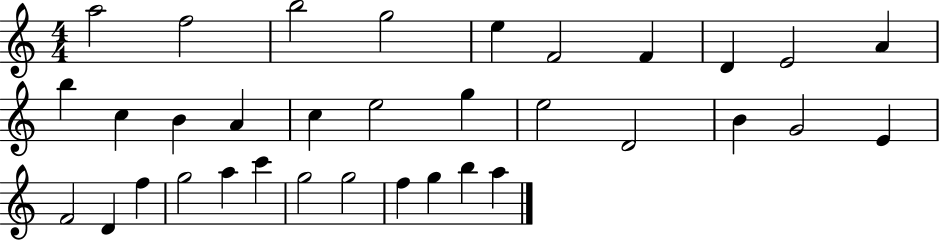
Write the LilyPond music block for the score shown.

{
  \clef treble
  \numericTimeSignature
  \time 4/4
  \key c \major
  a''2 f''2 | b''2 g''2 | e''4 f'2 f'4 | d'4 e'2 a'4 | \break b''4 c''4 b'4 a'4 | c''4 e''2 g''4 | e''2 d'2 | b'4 g'2 e'4 | \break f'2 d'4 f''4 | g''2 a''4 c'''4 | g''2 g''2 | f''4 g''4 b''4 a''4 | \break \bar "|."
}